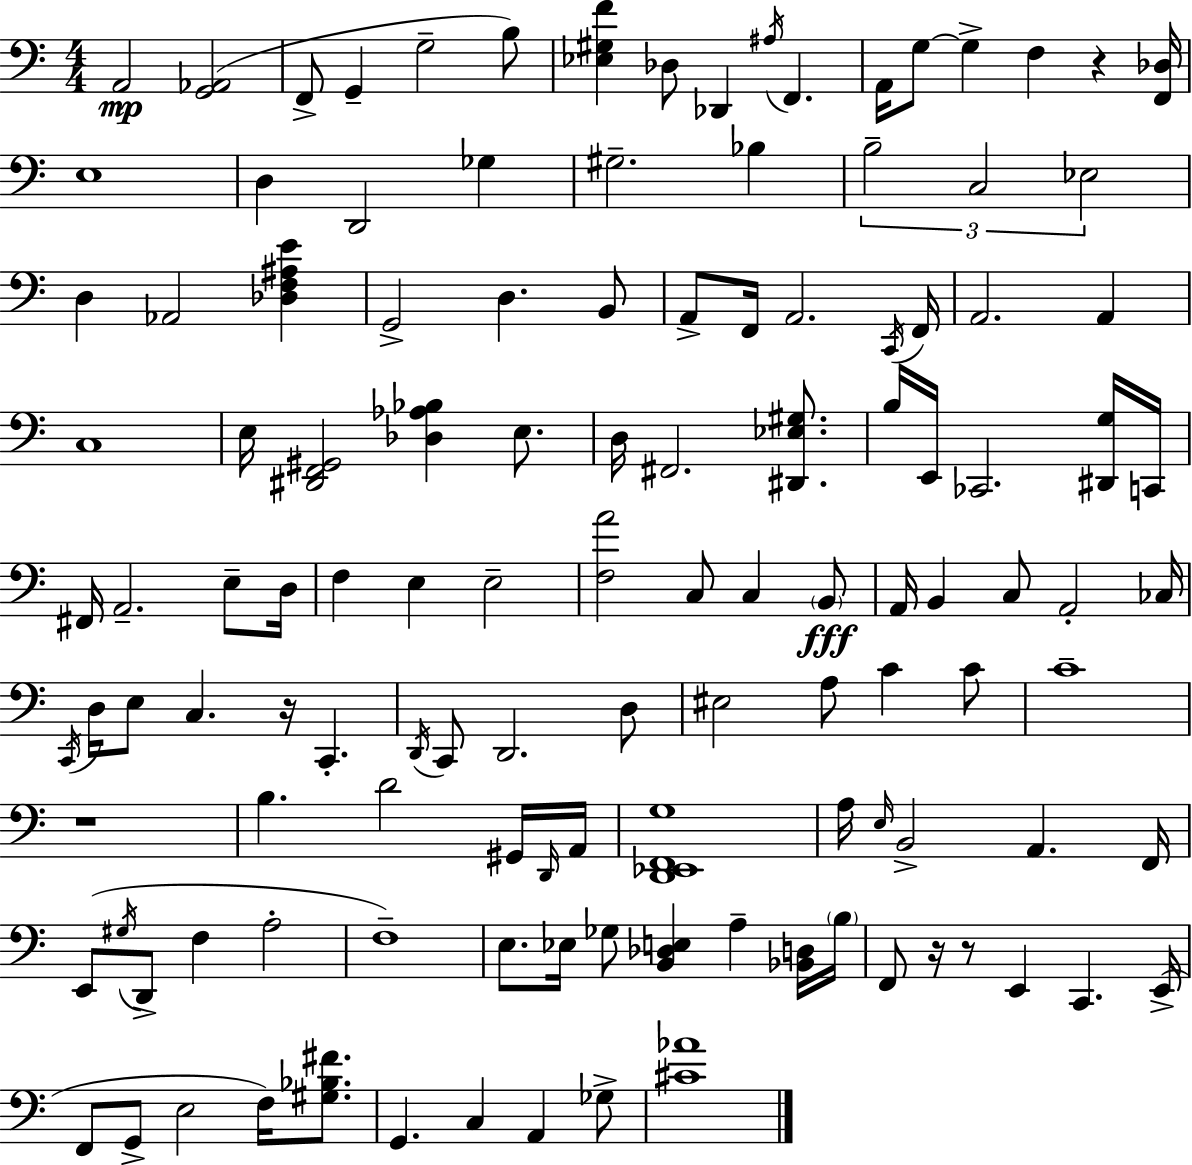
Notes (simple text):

A2/h [G2,Ab2]/h F2/e G2/q G3/h B3/e [Eb3,G#3,F4]/q Db3/e Db2/q {A#3/s} F2/q. A2/s G3/e G3/q F3/q R/q [F2,Db3]/s E3/w D3/q D2/h Gb3/q G#3/h. Bb3/q 3(B3/h C3/h Eb3/h) D3/q Ab2/h [Db3,F3,A#3,E4]/q G2/h D3/q. B2/e A2/e F2/s A2/h. {C2/s} F2/s A2/h. A2/q C3/w E3/s [D#2,F2,G#2]/h [Db3,Ab3,Bb3]/q E3/e. D3/s F#2/h. [D#2,Eb3,G#3]/e. B3/s E2/s Cb2/h. [D#2,G3]/s C2/s F#2/s A2/h. E3/e D3/s F3/q E3/q E3/h [F3,A4]/h C3/e C3/q B2/e A2/s B2/q C3/e A2/h Cb3/s {C2/s} D3/s E3/e C3/q. R/s C2/q. {D2/s} C2/e D2/h. D3/e E#3/h A3/e C4/q C4/e C4/w R/w B3/q. D4/h G#2/s {D2/s} A2/s [D2,Eb2,F2,G3]/w A3/s {E3/s} B2/h A2/q. F2/s E2/e {G#3/s} D2/e F3/q A3/h F3/w E3/e. Eb3/s Gb3/e [B2,Db3,E3]/q A3/q [Bb2,D3]/s B3/s F2/e R/s R/e E2/q C2/q. E2/s F2/e G2/e E3/h F3/s [G#3,Bb3,F#4]/e. G2/q. C3/q A2/q Gb3/e [C#4,Ab4]/w